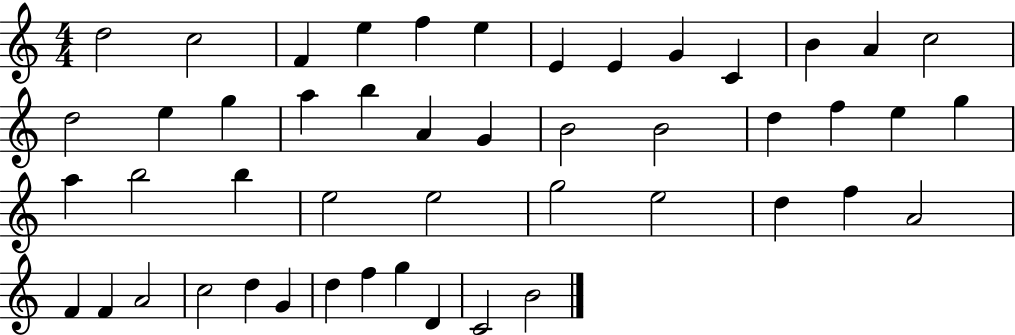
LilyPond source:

{
  \clef treble
  \numericTimeSignature
  \time 4/4
  \key c \major
  d''2 c''2 | f'4 e''4 f''4 e''4 | e'4 e'4 g'4 c'4 | b'4 a'4 c''2 | \break d''2 e''4 g''4 | a''4 b''4 a'4 g'4 | b'2 b'2 | d''4 f''4 e''4 g''4 | \break a''4 b''2 b''4 | e''2 e''2 | g''2 e''2 | d''4 f''4 a'2 | \break f'4 f'4 a'2 | c''2 d''4 g'4 | d''4 f''4 g''4 d'4 | c'2 b'2 | \break \bar "|."
}